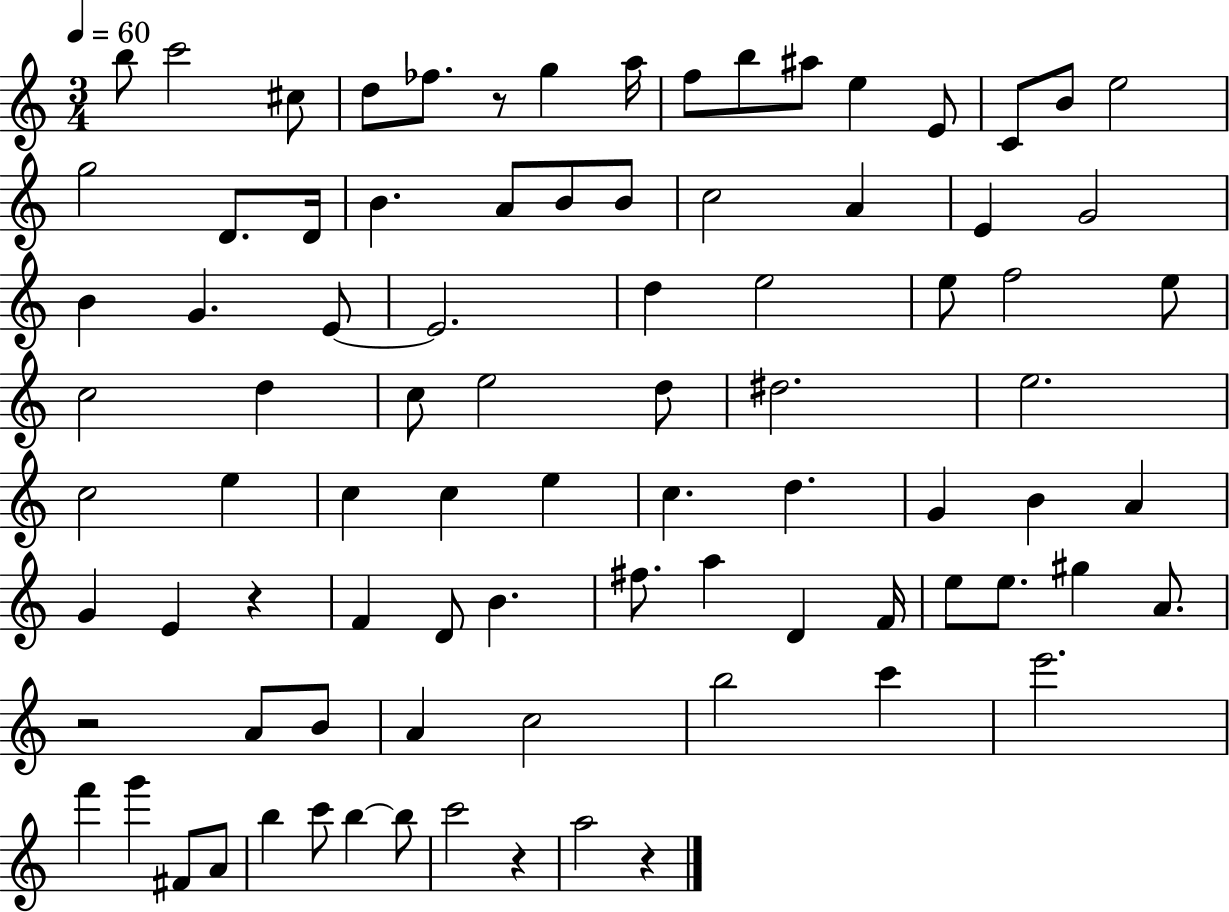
X:1
T:
M:3/4
L:1/8
Q:1/4=60
K:C
b c'4 ^c | d _f3/2 z g2 a/2 | f b ^a e2 E | C B e4 |
g4 D3/2 D/2 | B3 A B B | c4 A2 | E2 G4 |
B2 G3 E- | E6 | d2 e4 | e f4 e |
c4 d2 | c e4 d | ^d6 | e6 |
c4 e2 | c2 c2 e2 | c3 d3 | G2 B2 A2 |
G2 E2 z2 | F2 D B3 | ^f3/2 a2 D2 =F/2 | e e3/2 ^g2 A3/2 |
z4 A B | A2 c4 | b4 c'2 | e'6 |
f'2 g'2 ^F A | b2 c' b2- b | c'4 z2 | a4 z2 |]